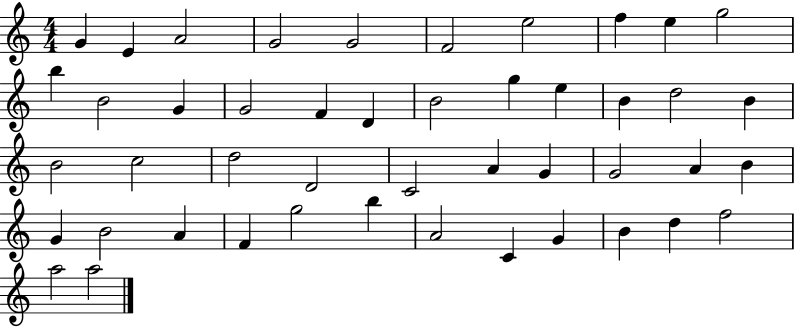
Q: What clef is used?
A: treble